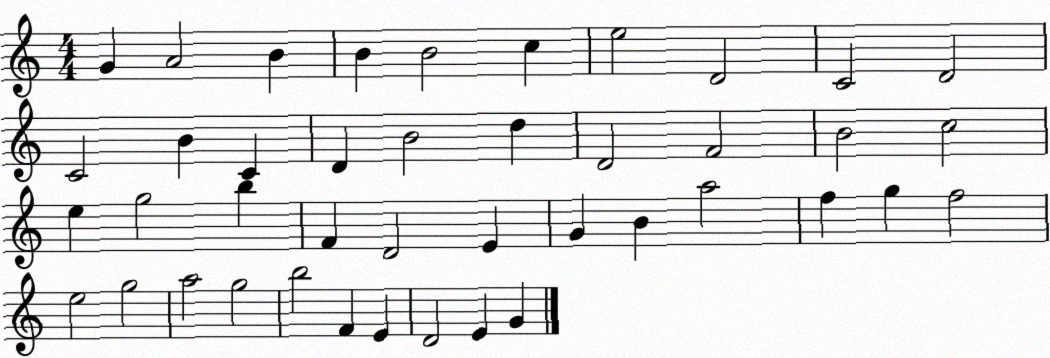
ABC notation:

X:1
T:
M:4/4
L:1/8
K:C
G2 A4 B2 | B2 B4 c2 | e4 D4 | C4 D4 |
C4 B2 C2 | D2 B4 d2 | D4 F4 | B4 c4 |
e2 g4 b2 | F2 D4 E2 | G2 B2 a4 | f2 g2 f4 |
e4 g4 | a4 g4 | b4 F2 E2 | D4 E2 G2 |]